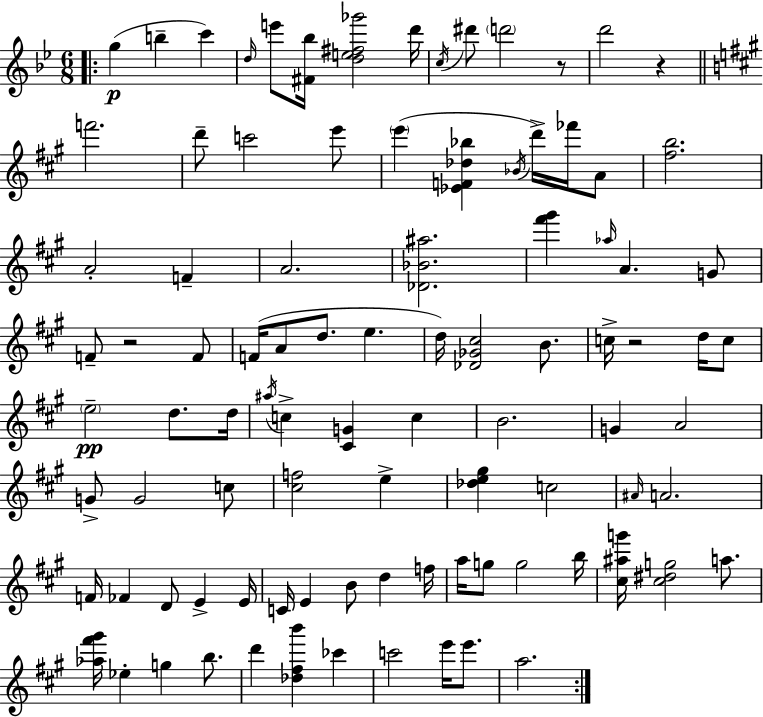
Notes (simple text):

G5/q B5/q C6/q {D5/s} E6/e [F#4,Bb5]/s [D5,E5,F#5,Gb6]/h D6/s {C5/s} D#6/e D6/h R/e D6/h R/q F6/h. D6/e C6/h E6/e E6/q [Eb4,F4,Db5,Bb5]/q {Bb4/s} D6/s Fb6/s A4/e [F#5,B5]/h. A4/h F4/q A4/h. [Db4,Bb4,A#5]/h. [F#6,G#6]/q {Ab5/s} A4/q. G4/e F4/e R/h F4/e F4/s A4/e D5/e. E5/q. D5/s [Db4,Gb4,C#5]/h B4/e. C5/s R/h D5/s C5/e E5/h D5/e. D5/s {A#5/s} C5/q [C#4,G4]/q C5/q B4/h. G4/q A4/h G4/e G4/h C5/e [C#5,F5]/h E5/q [Db5,E5,G#5]/q C5/h {A#4/s} A4/h. F4/s Fb4/q D4/e E4/q E4/s C4/s E4/q B4/e D5/q F5/s A5/s G5/e G5/h B5/s [C#5,A#5,G6]/s [C#5,D#5,G5]/h A5/e. [Ab5,F#6,G#6]/s Eb5/q G5/q B5/e. D6/q [Db5,F#5,B6]/q Cb6/q C6/h E6/s E6/e. A5/h.